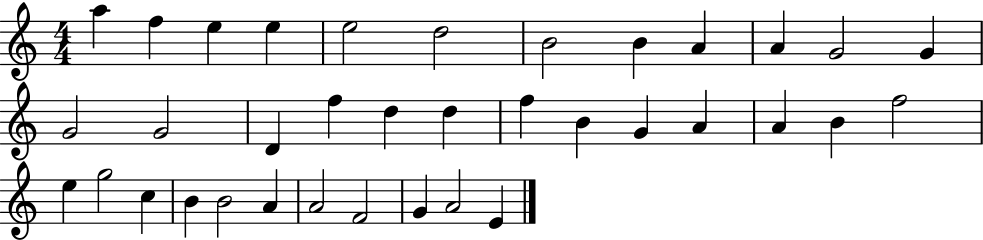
{
  \clef treble
  \numericTimeSignature
  \time 4/4
  \key c \major
  a''4 f''4 e''4 e''4 | e''2 d''2 | b'2 b'4 a'4 | a'4 g'2 g'4 | \break g'2 g'2 | d'4 f''4 d''4 d''4 | f''4 b'4 g'4 a'4 | a'4 b'4 f''2 | \break e''4 g''2 c''4 | b'4 b'2 a'4 | a'2 f'2 | g'4 a'2 e'4 | \break \bar "|."
}